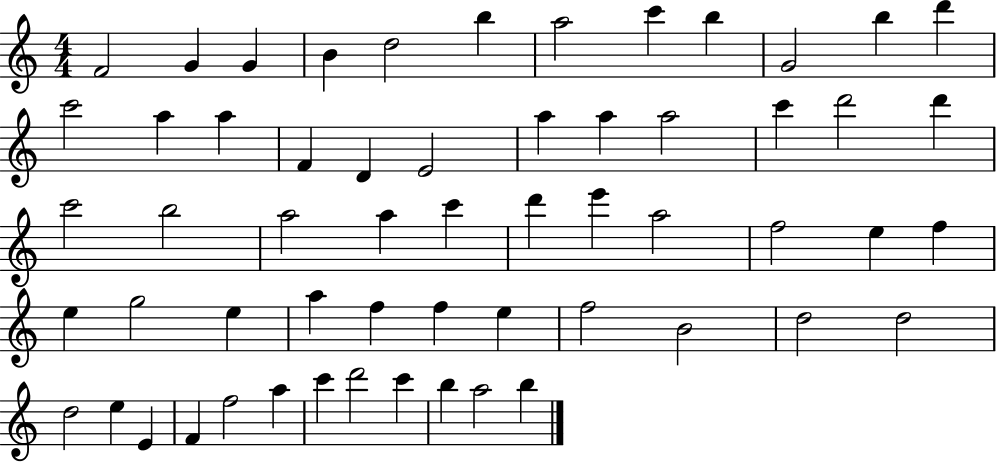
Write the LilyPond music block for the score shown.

{
  \clef treble
  \numericTimeSignature
  \time 4/4
  \key c \major
  f'2 g'4 g'4 | b'4 d''2 b''4 | a''2 c'''4 b''4 | g'2 b''4 d'''4 | \break c'''2 a''4 a''4 | f'4 d'4 e'2 | a''4 a''4 a''2 | c'''4 d'''2 d'''4 | \break c'''2 b''2 | a''2 a''4 c'''4 | d'''4 e'''4 a''2 | f''2 e''4 f''4 | \break e''4 g''2 e''4 | a''4 f''4 f''4 e''4 | f''2 b'2 | d''2 d''2 | \break d''2 e''4 e'4 | f'4 f''2 a''4 | c'''4 d'''2 c'''4 | b''4 a''2 b''4 | \break \bar "|."
}